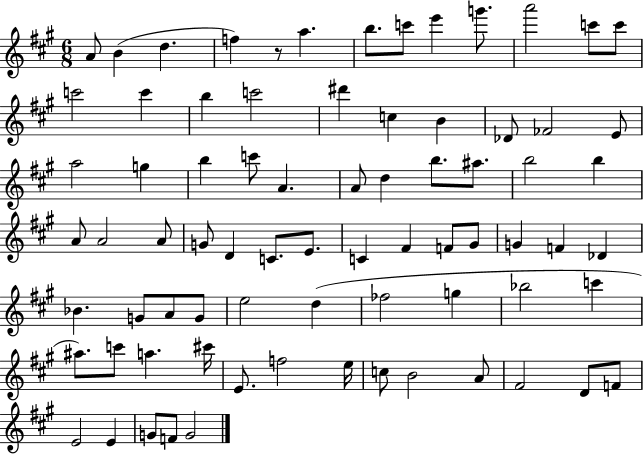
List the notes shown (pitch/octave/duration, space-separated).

A4/e B4/q D5/q. F5/q R/e A5/q. B5/e. C6/e E6/q G6/e. A6/h C6/e C6/e C6/h C6/q B5/q C6/h D#6/q C5/q B4/q Db4/e Fb4/h E4/e A5/h G5/q B5/q C6/e A4/q. A4/e D5/q B5/e. A#5/e. B5/h B5/q A4/e A4/h A4/e G4/e D4/q C4/e. E4/e. C4/q F#4/q F4/e G#4/e G4/q F4/q Db4/q Bb4/q. G4/e A4/e G4/e E5/h D5/q Fb5/h G5/q Bb5/h C6/q A#5/e. C6/e A5/q. C#6/s E4/e. F5/h E5/s C5/e B4/h A4/e F#4/h D4/e F4/e E4/h E4/q G4/e F4/e G4/h